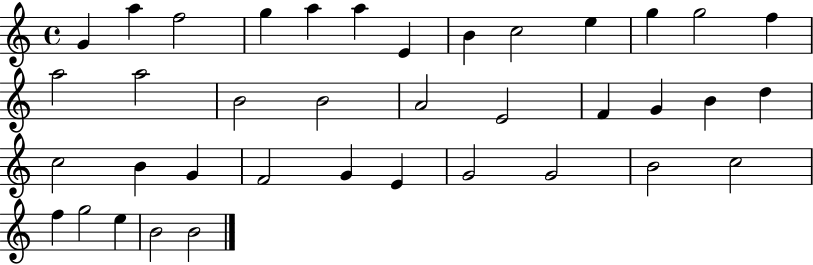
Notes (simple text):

G4/q A5/q F5/h G5/q A5/q A5/q E4/q B4/q C5/h E5/q G5/q G5/h F5/q A5/h A5/h B4/h B4/h A4/h E4/h F4/q G4/q B4/q D5/q C5/h B4/q G4/q F4/h G4/q E4/q G4/h G4/h B4/h C5/h F5/q G5/h E5/q B4/h B4/h